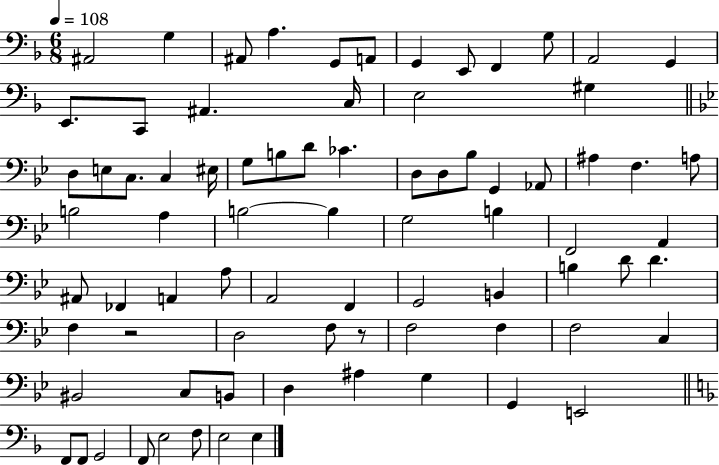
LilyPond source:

{
  \clef bass
  \numericTimeSignature
  \time 6/8
  \key f \major
  \tempo 4 = 108
  ais,2 g4 | ais,8 a4. g,8 a,8 | g,4 e,8 f,4 g8 | a,2 g,4 | \break e,8. c,8 ais,4. c16 | e2 gis4 | \bar "||" \break \key bes \major d8 e8 c8. c4 eis16 | g8 b8 d'8 ces'4. | d8 d8 bes8 g,4 aes,8 | ais4 f4. a8 | \break b2 a4 | b2~ b4 | g2 b4 | f,2 a,4 | \break ais,8 fes,4 a,4 a8 | a,2 f,4 | g,2 b,4 | b4 d'8 d'4. | \break f4 r2 | d2 f8 r8 | f2 f4 | f2 c4 | \break bis,2 c8 b,8 | d4 ais4 g4 | g,4 e,2 | \bar "||" \break \key f \major f,8 f,8 g,2 | f,8 e2 f8 | e2 e4 | \bar "|."
}